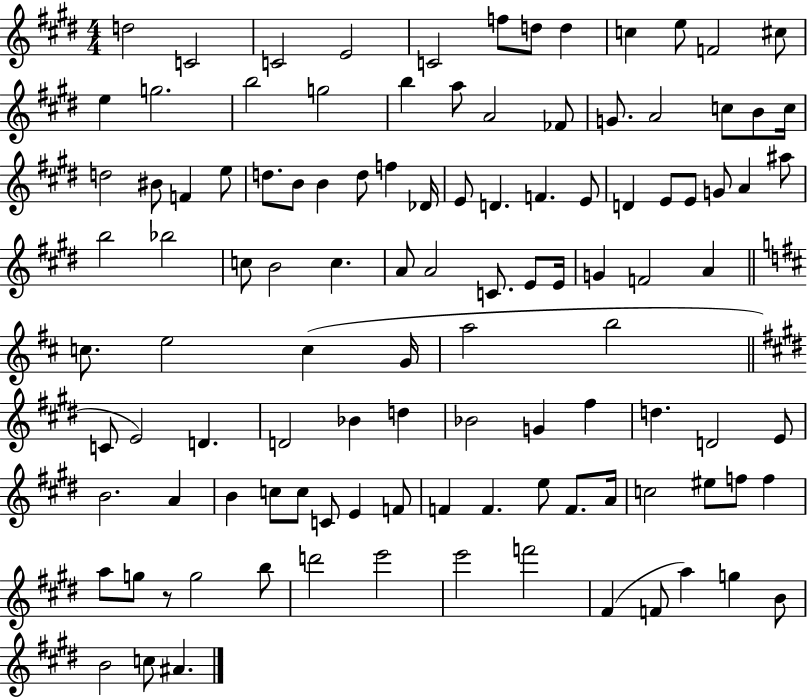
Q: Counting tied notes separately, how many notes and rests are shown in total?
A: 110